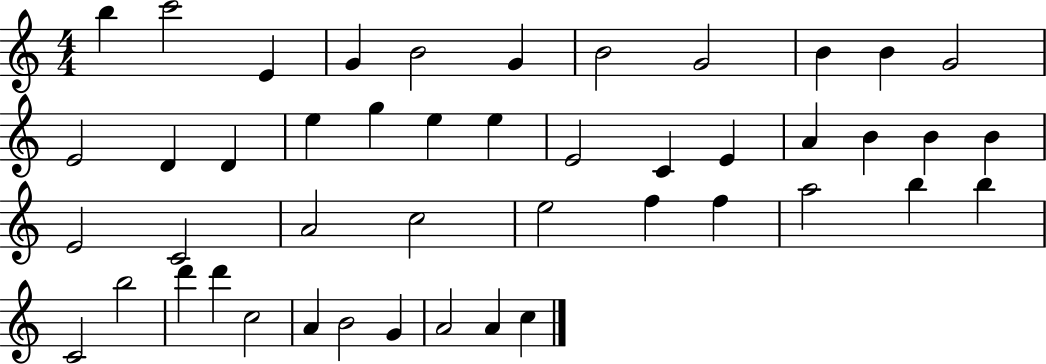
X:1
T:
M:4/4
L:1/8
K:C
b2 c'4 E2 | G2 B4 G2 | B4 G4 | B2 B2 G4 |
E4 D2 D2 | e2 g2 e2 e2 | E4 C2 E2 | A2 B2 B2 B2 |
E4 C4 | A4 c4 | e4 f2 f2 | a4 b2 b2 |
C4 b4 | d'2 d'2 c4 | A2 B4 G2 | A4 A2 c2 |]